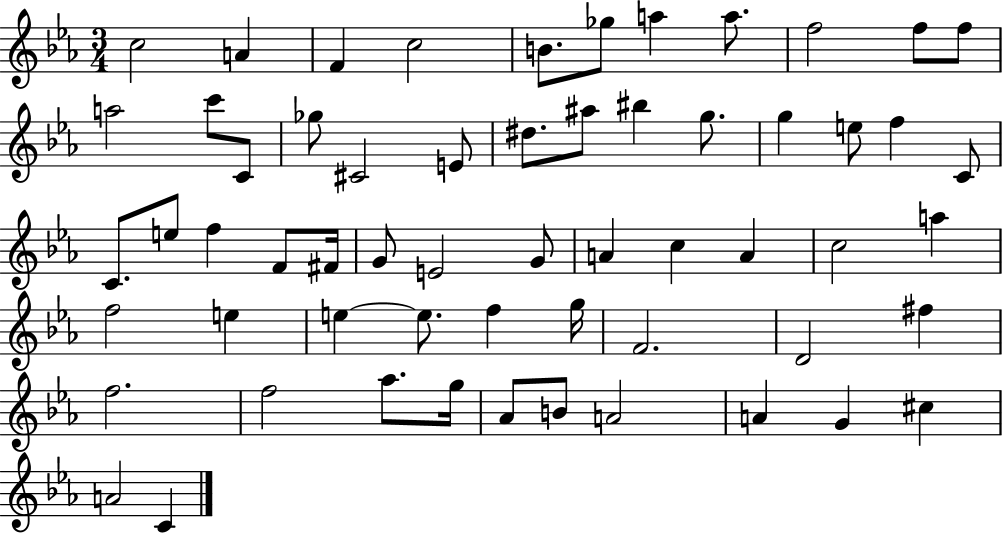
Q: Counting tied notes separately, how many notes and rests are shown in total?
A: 59